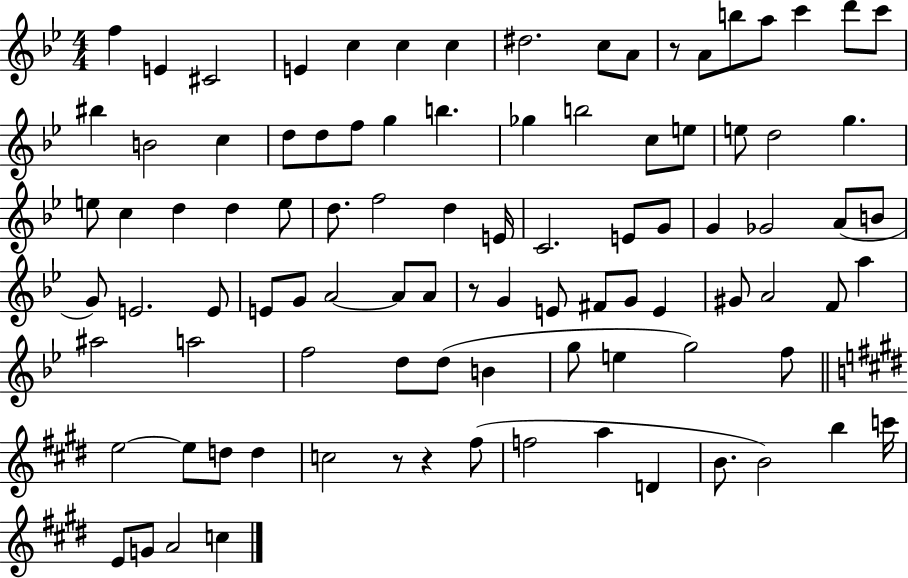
{
  \clef treble
  \numericTimeSignature
  \time 4/4
  \key bes \major
  f''4 e'4 cis'2 | e'4 c''4 c''4 c''4 | dis''2. c''8 a'8 | r8 a'8 b''8 a''8 c'''4 d'''8 c'''8 | \break bis''4 b'2 c''4 | d''8 d''8 f''8 g''4 b''4. | ges''4 b''2 c''8 e''8 | e''8 d''2 g''4. | \break e''8 c''4 d''4 d''4 e''8 | d''8. f''2 d''4 e'16 | c'2. e'8 g'8 | g'4 ges'2 a'8( b'8 | \break g'8) e'2. e'8 | e'8 g'8 a'2~ a'8 a'8 | r8 g'4 e'8 fis'8 g'8 e'4 | gis'8 a'2 f'8 a''4 | \break ais''2 a''2 | f''2 d''8 d''8( b'4 | g''8 e''4 g''2) f''8 | \bar "||" \break \key e \major e''2~ e''8 d''8 d''4 | c''2 r8 r4 fis''8( | f''2 a''4 d'4 | b'8. b'2) b''4 c'''16 | \break e'8 g'8 a'2 c''4 | \bar "|."
}